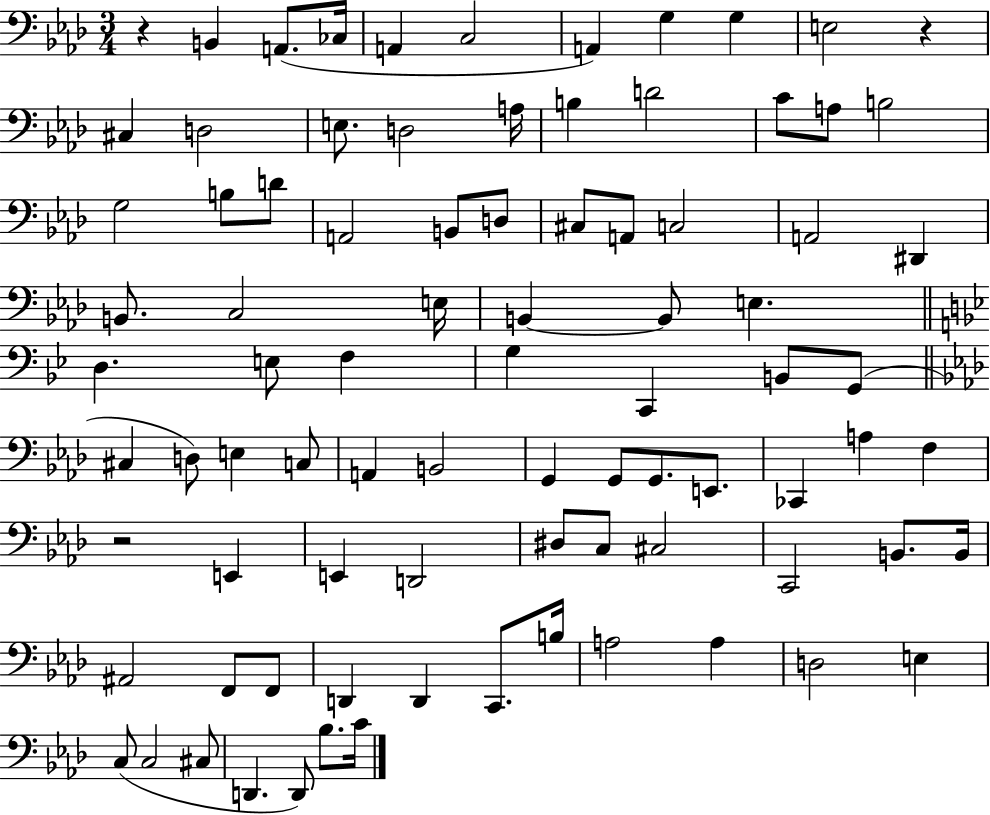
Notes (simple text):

R/q B2/q A2/e. Cb3/s A2/q C3/h A2/q G3/q G3/q E3/h R/q C#3/q D3/h E3/e. D3/h A3/s B3/q D4/h C4/e A3/e B3/h G3/h B3/e D4/e A2/h B2/e D3/e C#3/e A2/e C3/h A2/h D#2/q B2/e. C3/h E3/s B2/q B2/e E3/q. D3/q. E3/e F3/q G3/q C2/q B2/e G2/e C#3/q D3/e E3/q C3/e A2/q B2/h G2/q G2/e G2/e. E2/e. Cb2/q A3/q F3/q R/h E2/q E2/q D2/h D#3/e C3/e C#3/h C2/h B2/e. B2/s A#2/h F2/e F2/e D2/q D2/q C2/e. B3/s A3/h A3/q D3/h E3/q C3/e C3/h C#3/e D2/q. D2/e Bb3/e. C4/s